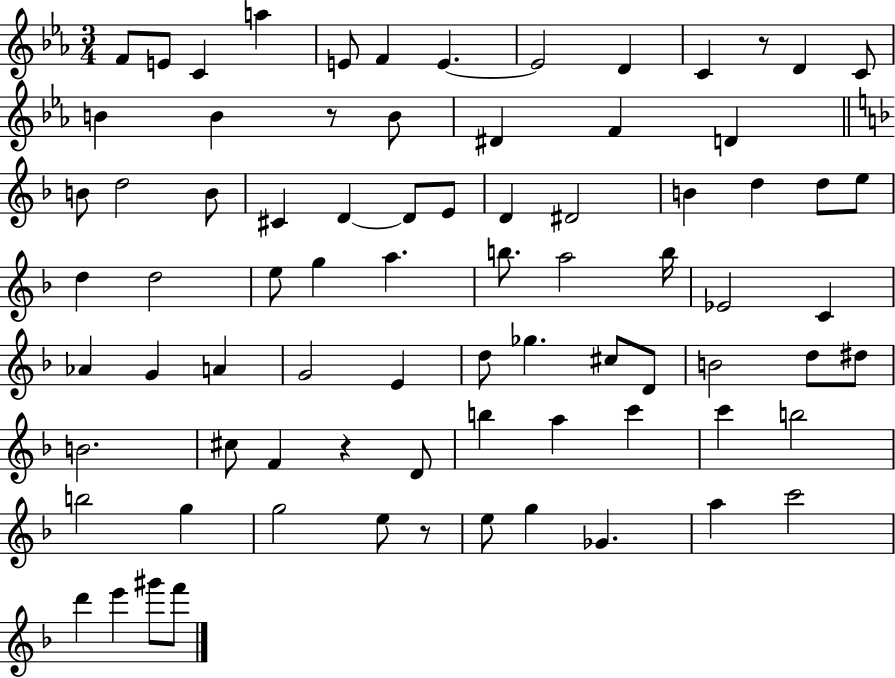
{
  \clef treble
  \numericTimeSignature
  \time 3/4
  \key ees \major
  f'8 e'8 c'4 a''4 | e'8 f'4 e'4.~ | e'2 d'4 | c'4 r8 d'4 c'8 | \break b'4 b'4 r8 b'8 | dis'4 f'4 d'4 | \bar "||" \break \key f \major b'8 d''2 b'8 | cis'4 d'4~ d'8 e'8 | d'4 dis'2 | b'4 d''4 d''8 e''8 | \break d''4 d''2 | e''8 g''4 a''4. | b''8. a''2 b''16 | ees'2 c'4 | \break aes'4 g'4 a'4 | g'2 e'4 | d''8 ges''4. cis''8 d'8 | b'2 d''8 dis''8 | \break b'2. | cis''8 f'4 r4 d'8 | b''4 a''4 c'''4 | c'''4 b''2 | \break b''2 g''4 | g''2 e''8 r8 | e''8 g''4 ges'4. | a''4 c'''2 | \break d'''4 e'''4 gis'''8 f'''8 | \bar "|."
}